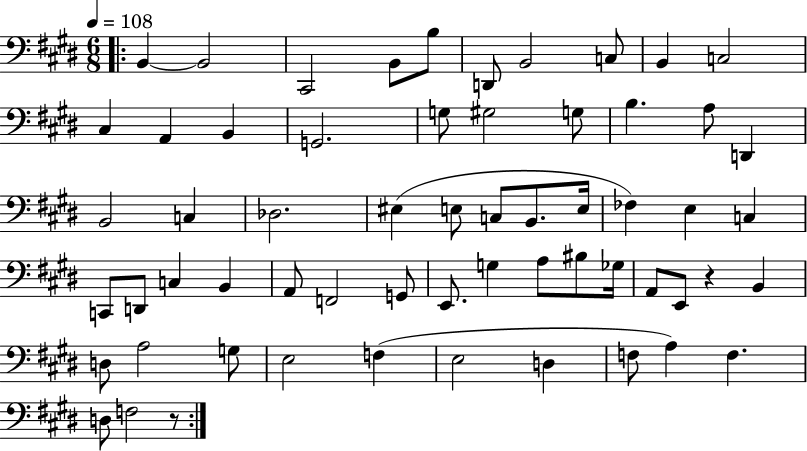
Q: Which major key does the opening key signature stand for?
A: E major